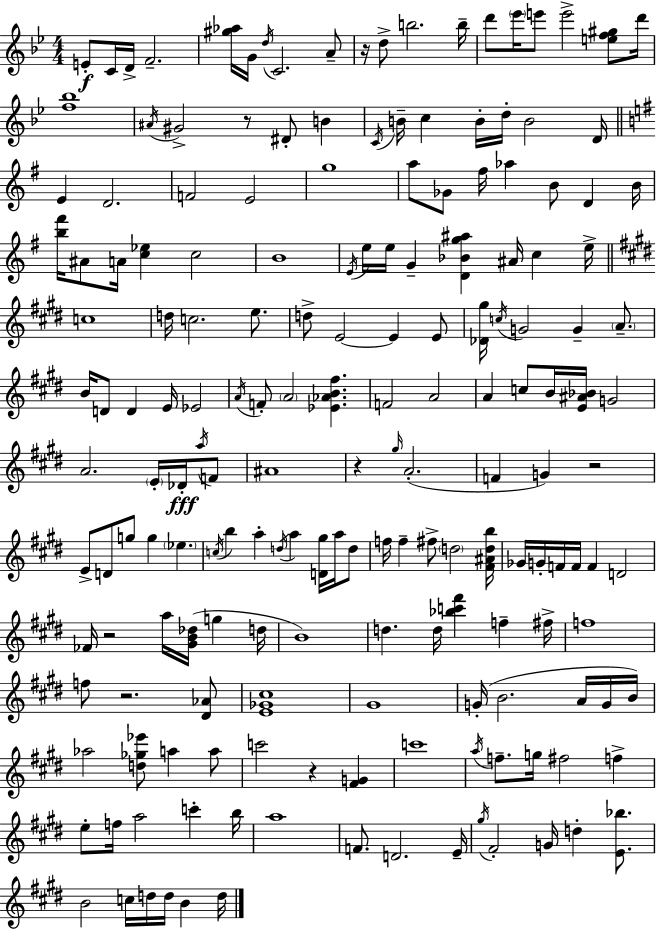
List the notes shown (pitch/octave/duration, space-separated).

E4/e C4/s D4/s F4/h. [G#5,Ab5]/s G4/s {D5/s} C4/h. A4/e R/s D5/e B5/h. B5/s D6/e Eb6/s E6/e E6/h [E5,F5,G#5]/e D6/s [F5,Bb5]/w {A#4/s} G#4/h R/e D#4/e B4/q {C4/s} B4/s C5/q B4/s D5/s B4/h D4/s E4/q D4/h. F4/h E4/h G5/w A5/e Gb4/e F#5/s Ab5/q B4/e D4/q B4/s [B5,F#6]/s A#4/e A4/s [C5,Eb5]/q C5/h B4/w {E4/s} E5/s E5/s G4/q [D4,Bb4,G5,A#5]/q A#4/s C5/q E5/s C5/w D5/s C5/h. E5/e. D5/e E4/h E4/q E4/e [Db4,G#5]/s {C5/s} G4/h G4/q A4/e. B4/s D4/e D4/q E4/s Eb4/h {A4/s} F4/e A4/h [Eb4,Ab4,B4,F#5]/q. F4/h A4/h A4/q C5/e B4/s [E4,A#4,Bb4]/s G4/h A4/h. E4/s Db4/s {A5/s} F4/e A#4/w R/q {G#5/s} A4/h. F4/q G4/q R/h E4/e D4/e G5/e G5/q Eb5/q. {C5/s} B5/q A5/q {D5/s} A5/q [D4,G#5]/s A5/s D5/e F5/s F5/q F#5/e D5/h [F#4,A#4,D5,B5]/s Gb4/s G4/s F4/s F4/s F4/q D4/h Fb4/s R/h A5/s [G#4,B4,Db5]/s G5/q D5/s B4/w D5/q. D5/s [Bb5,C6,F#6]/q F5/q F#5/s F5/w F5/e R/h. [D#4,Ab4]/e [E4,Gb4,C#5]/w G#4/w G4/s B4/h. A4/s G4/s B4/s Ab5/h [D5,Gb5,Eb6]/e A5/q A5/e C6/h R/q [F#4,G4]/q C6/w {A5/s} F5/e. G5/s F#5/h F5/q E5/e F5/s A5/h C6/q B5/s A5/w F4/e. D4/h. E4/s {G#5/s} F#4/h G4/s D5/q [E4,Bb5]/e. B4/h C5/s D5/s D5/s B4/q D5/s